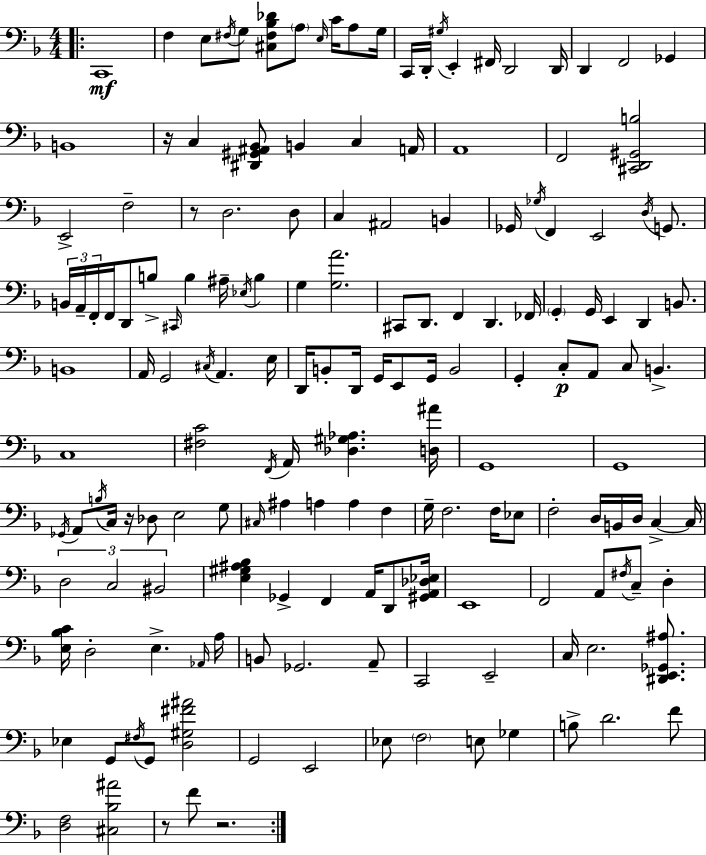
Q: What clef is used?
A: bass